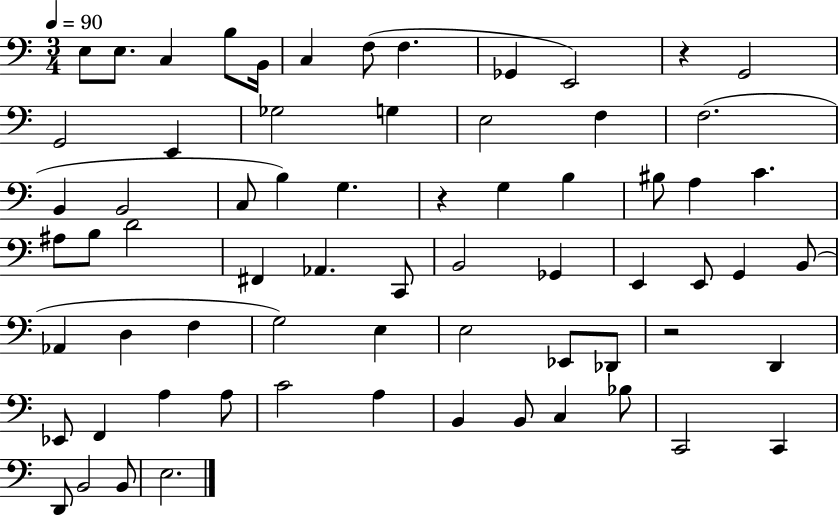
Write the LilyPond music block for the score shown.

{
  \clef bass
  \numericTimeSignature
  \time 3/4
  \key c \major
  \tempo 4 = 90
  e8 e8. c4 b8 b,16 | c4 f8( f4. | ges,4 e,2) | r4 g,2 | \break g,2 e,4 | ges2 g4 | e2 f4 | f2.( | \break b,4 b,2 | c8 b4) g4. | r4 g4 b4 | bis8 a4 c'4. | \break ais8 b8 d'2 | fis,4 aes,4. c,8 | b,2 ges,4 | e,4 e,8 g,4 b,8( | \break aes,4 d4 f4 | g2) e4 | e2 ees,8 des,8 | r2 d,4 | \break ees,8 f,4 a4 a8 | c'2 a4 | b,4 b,8 c4 bes8 | c,2 c,4 | \break d,8 b,2 b,8 | e2. | \bar "|."
}